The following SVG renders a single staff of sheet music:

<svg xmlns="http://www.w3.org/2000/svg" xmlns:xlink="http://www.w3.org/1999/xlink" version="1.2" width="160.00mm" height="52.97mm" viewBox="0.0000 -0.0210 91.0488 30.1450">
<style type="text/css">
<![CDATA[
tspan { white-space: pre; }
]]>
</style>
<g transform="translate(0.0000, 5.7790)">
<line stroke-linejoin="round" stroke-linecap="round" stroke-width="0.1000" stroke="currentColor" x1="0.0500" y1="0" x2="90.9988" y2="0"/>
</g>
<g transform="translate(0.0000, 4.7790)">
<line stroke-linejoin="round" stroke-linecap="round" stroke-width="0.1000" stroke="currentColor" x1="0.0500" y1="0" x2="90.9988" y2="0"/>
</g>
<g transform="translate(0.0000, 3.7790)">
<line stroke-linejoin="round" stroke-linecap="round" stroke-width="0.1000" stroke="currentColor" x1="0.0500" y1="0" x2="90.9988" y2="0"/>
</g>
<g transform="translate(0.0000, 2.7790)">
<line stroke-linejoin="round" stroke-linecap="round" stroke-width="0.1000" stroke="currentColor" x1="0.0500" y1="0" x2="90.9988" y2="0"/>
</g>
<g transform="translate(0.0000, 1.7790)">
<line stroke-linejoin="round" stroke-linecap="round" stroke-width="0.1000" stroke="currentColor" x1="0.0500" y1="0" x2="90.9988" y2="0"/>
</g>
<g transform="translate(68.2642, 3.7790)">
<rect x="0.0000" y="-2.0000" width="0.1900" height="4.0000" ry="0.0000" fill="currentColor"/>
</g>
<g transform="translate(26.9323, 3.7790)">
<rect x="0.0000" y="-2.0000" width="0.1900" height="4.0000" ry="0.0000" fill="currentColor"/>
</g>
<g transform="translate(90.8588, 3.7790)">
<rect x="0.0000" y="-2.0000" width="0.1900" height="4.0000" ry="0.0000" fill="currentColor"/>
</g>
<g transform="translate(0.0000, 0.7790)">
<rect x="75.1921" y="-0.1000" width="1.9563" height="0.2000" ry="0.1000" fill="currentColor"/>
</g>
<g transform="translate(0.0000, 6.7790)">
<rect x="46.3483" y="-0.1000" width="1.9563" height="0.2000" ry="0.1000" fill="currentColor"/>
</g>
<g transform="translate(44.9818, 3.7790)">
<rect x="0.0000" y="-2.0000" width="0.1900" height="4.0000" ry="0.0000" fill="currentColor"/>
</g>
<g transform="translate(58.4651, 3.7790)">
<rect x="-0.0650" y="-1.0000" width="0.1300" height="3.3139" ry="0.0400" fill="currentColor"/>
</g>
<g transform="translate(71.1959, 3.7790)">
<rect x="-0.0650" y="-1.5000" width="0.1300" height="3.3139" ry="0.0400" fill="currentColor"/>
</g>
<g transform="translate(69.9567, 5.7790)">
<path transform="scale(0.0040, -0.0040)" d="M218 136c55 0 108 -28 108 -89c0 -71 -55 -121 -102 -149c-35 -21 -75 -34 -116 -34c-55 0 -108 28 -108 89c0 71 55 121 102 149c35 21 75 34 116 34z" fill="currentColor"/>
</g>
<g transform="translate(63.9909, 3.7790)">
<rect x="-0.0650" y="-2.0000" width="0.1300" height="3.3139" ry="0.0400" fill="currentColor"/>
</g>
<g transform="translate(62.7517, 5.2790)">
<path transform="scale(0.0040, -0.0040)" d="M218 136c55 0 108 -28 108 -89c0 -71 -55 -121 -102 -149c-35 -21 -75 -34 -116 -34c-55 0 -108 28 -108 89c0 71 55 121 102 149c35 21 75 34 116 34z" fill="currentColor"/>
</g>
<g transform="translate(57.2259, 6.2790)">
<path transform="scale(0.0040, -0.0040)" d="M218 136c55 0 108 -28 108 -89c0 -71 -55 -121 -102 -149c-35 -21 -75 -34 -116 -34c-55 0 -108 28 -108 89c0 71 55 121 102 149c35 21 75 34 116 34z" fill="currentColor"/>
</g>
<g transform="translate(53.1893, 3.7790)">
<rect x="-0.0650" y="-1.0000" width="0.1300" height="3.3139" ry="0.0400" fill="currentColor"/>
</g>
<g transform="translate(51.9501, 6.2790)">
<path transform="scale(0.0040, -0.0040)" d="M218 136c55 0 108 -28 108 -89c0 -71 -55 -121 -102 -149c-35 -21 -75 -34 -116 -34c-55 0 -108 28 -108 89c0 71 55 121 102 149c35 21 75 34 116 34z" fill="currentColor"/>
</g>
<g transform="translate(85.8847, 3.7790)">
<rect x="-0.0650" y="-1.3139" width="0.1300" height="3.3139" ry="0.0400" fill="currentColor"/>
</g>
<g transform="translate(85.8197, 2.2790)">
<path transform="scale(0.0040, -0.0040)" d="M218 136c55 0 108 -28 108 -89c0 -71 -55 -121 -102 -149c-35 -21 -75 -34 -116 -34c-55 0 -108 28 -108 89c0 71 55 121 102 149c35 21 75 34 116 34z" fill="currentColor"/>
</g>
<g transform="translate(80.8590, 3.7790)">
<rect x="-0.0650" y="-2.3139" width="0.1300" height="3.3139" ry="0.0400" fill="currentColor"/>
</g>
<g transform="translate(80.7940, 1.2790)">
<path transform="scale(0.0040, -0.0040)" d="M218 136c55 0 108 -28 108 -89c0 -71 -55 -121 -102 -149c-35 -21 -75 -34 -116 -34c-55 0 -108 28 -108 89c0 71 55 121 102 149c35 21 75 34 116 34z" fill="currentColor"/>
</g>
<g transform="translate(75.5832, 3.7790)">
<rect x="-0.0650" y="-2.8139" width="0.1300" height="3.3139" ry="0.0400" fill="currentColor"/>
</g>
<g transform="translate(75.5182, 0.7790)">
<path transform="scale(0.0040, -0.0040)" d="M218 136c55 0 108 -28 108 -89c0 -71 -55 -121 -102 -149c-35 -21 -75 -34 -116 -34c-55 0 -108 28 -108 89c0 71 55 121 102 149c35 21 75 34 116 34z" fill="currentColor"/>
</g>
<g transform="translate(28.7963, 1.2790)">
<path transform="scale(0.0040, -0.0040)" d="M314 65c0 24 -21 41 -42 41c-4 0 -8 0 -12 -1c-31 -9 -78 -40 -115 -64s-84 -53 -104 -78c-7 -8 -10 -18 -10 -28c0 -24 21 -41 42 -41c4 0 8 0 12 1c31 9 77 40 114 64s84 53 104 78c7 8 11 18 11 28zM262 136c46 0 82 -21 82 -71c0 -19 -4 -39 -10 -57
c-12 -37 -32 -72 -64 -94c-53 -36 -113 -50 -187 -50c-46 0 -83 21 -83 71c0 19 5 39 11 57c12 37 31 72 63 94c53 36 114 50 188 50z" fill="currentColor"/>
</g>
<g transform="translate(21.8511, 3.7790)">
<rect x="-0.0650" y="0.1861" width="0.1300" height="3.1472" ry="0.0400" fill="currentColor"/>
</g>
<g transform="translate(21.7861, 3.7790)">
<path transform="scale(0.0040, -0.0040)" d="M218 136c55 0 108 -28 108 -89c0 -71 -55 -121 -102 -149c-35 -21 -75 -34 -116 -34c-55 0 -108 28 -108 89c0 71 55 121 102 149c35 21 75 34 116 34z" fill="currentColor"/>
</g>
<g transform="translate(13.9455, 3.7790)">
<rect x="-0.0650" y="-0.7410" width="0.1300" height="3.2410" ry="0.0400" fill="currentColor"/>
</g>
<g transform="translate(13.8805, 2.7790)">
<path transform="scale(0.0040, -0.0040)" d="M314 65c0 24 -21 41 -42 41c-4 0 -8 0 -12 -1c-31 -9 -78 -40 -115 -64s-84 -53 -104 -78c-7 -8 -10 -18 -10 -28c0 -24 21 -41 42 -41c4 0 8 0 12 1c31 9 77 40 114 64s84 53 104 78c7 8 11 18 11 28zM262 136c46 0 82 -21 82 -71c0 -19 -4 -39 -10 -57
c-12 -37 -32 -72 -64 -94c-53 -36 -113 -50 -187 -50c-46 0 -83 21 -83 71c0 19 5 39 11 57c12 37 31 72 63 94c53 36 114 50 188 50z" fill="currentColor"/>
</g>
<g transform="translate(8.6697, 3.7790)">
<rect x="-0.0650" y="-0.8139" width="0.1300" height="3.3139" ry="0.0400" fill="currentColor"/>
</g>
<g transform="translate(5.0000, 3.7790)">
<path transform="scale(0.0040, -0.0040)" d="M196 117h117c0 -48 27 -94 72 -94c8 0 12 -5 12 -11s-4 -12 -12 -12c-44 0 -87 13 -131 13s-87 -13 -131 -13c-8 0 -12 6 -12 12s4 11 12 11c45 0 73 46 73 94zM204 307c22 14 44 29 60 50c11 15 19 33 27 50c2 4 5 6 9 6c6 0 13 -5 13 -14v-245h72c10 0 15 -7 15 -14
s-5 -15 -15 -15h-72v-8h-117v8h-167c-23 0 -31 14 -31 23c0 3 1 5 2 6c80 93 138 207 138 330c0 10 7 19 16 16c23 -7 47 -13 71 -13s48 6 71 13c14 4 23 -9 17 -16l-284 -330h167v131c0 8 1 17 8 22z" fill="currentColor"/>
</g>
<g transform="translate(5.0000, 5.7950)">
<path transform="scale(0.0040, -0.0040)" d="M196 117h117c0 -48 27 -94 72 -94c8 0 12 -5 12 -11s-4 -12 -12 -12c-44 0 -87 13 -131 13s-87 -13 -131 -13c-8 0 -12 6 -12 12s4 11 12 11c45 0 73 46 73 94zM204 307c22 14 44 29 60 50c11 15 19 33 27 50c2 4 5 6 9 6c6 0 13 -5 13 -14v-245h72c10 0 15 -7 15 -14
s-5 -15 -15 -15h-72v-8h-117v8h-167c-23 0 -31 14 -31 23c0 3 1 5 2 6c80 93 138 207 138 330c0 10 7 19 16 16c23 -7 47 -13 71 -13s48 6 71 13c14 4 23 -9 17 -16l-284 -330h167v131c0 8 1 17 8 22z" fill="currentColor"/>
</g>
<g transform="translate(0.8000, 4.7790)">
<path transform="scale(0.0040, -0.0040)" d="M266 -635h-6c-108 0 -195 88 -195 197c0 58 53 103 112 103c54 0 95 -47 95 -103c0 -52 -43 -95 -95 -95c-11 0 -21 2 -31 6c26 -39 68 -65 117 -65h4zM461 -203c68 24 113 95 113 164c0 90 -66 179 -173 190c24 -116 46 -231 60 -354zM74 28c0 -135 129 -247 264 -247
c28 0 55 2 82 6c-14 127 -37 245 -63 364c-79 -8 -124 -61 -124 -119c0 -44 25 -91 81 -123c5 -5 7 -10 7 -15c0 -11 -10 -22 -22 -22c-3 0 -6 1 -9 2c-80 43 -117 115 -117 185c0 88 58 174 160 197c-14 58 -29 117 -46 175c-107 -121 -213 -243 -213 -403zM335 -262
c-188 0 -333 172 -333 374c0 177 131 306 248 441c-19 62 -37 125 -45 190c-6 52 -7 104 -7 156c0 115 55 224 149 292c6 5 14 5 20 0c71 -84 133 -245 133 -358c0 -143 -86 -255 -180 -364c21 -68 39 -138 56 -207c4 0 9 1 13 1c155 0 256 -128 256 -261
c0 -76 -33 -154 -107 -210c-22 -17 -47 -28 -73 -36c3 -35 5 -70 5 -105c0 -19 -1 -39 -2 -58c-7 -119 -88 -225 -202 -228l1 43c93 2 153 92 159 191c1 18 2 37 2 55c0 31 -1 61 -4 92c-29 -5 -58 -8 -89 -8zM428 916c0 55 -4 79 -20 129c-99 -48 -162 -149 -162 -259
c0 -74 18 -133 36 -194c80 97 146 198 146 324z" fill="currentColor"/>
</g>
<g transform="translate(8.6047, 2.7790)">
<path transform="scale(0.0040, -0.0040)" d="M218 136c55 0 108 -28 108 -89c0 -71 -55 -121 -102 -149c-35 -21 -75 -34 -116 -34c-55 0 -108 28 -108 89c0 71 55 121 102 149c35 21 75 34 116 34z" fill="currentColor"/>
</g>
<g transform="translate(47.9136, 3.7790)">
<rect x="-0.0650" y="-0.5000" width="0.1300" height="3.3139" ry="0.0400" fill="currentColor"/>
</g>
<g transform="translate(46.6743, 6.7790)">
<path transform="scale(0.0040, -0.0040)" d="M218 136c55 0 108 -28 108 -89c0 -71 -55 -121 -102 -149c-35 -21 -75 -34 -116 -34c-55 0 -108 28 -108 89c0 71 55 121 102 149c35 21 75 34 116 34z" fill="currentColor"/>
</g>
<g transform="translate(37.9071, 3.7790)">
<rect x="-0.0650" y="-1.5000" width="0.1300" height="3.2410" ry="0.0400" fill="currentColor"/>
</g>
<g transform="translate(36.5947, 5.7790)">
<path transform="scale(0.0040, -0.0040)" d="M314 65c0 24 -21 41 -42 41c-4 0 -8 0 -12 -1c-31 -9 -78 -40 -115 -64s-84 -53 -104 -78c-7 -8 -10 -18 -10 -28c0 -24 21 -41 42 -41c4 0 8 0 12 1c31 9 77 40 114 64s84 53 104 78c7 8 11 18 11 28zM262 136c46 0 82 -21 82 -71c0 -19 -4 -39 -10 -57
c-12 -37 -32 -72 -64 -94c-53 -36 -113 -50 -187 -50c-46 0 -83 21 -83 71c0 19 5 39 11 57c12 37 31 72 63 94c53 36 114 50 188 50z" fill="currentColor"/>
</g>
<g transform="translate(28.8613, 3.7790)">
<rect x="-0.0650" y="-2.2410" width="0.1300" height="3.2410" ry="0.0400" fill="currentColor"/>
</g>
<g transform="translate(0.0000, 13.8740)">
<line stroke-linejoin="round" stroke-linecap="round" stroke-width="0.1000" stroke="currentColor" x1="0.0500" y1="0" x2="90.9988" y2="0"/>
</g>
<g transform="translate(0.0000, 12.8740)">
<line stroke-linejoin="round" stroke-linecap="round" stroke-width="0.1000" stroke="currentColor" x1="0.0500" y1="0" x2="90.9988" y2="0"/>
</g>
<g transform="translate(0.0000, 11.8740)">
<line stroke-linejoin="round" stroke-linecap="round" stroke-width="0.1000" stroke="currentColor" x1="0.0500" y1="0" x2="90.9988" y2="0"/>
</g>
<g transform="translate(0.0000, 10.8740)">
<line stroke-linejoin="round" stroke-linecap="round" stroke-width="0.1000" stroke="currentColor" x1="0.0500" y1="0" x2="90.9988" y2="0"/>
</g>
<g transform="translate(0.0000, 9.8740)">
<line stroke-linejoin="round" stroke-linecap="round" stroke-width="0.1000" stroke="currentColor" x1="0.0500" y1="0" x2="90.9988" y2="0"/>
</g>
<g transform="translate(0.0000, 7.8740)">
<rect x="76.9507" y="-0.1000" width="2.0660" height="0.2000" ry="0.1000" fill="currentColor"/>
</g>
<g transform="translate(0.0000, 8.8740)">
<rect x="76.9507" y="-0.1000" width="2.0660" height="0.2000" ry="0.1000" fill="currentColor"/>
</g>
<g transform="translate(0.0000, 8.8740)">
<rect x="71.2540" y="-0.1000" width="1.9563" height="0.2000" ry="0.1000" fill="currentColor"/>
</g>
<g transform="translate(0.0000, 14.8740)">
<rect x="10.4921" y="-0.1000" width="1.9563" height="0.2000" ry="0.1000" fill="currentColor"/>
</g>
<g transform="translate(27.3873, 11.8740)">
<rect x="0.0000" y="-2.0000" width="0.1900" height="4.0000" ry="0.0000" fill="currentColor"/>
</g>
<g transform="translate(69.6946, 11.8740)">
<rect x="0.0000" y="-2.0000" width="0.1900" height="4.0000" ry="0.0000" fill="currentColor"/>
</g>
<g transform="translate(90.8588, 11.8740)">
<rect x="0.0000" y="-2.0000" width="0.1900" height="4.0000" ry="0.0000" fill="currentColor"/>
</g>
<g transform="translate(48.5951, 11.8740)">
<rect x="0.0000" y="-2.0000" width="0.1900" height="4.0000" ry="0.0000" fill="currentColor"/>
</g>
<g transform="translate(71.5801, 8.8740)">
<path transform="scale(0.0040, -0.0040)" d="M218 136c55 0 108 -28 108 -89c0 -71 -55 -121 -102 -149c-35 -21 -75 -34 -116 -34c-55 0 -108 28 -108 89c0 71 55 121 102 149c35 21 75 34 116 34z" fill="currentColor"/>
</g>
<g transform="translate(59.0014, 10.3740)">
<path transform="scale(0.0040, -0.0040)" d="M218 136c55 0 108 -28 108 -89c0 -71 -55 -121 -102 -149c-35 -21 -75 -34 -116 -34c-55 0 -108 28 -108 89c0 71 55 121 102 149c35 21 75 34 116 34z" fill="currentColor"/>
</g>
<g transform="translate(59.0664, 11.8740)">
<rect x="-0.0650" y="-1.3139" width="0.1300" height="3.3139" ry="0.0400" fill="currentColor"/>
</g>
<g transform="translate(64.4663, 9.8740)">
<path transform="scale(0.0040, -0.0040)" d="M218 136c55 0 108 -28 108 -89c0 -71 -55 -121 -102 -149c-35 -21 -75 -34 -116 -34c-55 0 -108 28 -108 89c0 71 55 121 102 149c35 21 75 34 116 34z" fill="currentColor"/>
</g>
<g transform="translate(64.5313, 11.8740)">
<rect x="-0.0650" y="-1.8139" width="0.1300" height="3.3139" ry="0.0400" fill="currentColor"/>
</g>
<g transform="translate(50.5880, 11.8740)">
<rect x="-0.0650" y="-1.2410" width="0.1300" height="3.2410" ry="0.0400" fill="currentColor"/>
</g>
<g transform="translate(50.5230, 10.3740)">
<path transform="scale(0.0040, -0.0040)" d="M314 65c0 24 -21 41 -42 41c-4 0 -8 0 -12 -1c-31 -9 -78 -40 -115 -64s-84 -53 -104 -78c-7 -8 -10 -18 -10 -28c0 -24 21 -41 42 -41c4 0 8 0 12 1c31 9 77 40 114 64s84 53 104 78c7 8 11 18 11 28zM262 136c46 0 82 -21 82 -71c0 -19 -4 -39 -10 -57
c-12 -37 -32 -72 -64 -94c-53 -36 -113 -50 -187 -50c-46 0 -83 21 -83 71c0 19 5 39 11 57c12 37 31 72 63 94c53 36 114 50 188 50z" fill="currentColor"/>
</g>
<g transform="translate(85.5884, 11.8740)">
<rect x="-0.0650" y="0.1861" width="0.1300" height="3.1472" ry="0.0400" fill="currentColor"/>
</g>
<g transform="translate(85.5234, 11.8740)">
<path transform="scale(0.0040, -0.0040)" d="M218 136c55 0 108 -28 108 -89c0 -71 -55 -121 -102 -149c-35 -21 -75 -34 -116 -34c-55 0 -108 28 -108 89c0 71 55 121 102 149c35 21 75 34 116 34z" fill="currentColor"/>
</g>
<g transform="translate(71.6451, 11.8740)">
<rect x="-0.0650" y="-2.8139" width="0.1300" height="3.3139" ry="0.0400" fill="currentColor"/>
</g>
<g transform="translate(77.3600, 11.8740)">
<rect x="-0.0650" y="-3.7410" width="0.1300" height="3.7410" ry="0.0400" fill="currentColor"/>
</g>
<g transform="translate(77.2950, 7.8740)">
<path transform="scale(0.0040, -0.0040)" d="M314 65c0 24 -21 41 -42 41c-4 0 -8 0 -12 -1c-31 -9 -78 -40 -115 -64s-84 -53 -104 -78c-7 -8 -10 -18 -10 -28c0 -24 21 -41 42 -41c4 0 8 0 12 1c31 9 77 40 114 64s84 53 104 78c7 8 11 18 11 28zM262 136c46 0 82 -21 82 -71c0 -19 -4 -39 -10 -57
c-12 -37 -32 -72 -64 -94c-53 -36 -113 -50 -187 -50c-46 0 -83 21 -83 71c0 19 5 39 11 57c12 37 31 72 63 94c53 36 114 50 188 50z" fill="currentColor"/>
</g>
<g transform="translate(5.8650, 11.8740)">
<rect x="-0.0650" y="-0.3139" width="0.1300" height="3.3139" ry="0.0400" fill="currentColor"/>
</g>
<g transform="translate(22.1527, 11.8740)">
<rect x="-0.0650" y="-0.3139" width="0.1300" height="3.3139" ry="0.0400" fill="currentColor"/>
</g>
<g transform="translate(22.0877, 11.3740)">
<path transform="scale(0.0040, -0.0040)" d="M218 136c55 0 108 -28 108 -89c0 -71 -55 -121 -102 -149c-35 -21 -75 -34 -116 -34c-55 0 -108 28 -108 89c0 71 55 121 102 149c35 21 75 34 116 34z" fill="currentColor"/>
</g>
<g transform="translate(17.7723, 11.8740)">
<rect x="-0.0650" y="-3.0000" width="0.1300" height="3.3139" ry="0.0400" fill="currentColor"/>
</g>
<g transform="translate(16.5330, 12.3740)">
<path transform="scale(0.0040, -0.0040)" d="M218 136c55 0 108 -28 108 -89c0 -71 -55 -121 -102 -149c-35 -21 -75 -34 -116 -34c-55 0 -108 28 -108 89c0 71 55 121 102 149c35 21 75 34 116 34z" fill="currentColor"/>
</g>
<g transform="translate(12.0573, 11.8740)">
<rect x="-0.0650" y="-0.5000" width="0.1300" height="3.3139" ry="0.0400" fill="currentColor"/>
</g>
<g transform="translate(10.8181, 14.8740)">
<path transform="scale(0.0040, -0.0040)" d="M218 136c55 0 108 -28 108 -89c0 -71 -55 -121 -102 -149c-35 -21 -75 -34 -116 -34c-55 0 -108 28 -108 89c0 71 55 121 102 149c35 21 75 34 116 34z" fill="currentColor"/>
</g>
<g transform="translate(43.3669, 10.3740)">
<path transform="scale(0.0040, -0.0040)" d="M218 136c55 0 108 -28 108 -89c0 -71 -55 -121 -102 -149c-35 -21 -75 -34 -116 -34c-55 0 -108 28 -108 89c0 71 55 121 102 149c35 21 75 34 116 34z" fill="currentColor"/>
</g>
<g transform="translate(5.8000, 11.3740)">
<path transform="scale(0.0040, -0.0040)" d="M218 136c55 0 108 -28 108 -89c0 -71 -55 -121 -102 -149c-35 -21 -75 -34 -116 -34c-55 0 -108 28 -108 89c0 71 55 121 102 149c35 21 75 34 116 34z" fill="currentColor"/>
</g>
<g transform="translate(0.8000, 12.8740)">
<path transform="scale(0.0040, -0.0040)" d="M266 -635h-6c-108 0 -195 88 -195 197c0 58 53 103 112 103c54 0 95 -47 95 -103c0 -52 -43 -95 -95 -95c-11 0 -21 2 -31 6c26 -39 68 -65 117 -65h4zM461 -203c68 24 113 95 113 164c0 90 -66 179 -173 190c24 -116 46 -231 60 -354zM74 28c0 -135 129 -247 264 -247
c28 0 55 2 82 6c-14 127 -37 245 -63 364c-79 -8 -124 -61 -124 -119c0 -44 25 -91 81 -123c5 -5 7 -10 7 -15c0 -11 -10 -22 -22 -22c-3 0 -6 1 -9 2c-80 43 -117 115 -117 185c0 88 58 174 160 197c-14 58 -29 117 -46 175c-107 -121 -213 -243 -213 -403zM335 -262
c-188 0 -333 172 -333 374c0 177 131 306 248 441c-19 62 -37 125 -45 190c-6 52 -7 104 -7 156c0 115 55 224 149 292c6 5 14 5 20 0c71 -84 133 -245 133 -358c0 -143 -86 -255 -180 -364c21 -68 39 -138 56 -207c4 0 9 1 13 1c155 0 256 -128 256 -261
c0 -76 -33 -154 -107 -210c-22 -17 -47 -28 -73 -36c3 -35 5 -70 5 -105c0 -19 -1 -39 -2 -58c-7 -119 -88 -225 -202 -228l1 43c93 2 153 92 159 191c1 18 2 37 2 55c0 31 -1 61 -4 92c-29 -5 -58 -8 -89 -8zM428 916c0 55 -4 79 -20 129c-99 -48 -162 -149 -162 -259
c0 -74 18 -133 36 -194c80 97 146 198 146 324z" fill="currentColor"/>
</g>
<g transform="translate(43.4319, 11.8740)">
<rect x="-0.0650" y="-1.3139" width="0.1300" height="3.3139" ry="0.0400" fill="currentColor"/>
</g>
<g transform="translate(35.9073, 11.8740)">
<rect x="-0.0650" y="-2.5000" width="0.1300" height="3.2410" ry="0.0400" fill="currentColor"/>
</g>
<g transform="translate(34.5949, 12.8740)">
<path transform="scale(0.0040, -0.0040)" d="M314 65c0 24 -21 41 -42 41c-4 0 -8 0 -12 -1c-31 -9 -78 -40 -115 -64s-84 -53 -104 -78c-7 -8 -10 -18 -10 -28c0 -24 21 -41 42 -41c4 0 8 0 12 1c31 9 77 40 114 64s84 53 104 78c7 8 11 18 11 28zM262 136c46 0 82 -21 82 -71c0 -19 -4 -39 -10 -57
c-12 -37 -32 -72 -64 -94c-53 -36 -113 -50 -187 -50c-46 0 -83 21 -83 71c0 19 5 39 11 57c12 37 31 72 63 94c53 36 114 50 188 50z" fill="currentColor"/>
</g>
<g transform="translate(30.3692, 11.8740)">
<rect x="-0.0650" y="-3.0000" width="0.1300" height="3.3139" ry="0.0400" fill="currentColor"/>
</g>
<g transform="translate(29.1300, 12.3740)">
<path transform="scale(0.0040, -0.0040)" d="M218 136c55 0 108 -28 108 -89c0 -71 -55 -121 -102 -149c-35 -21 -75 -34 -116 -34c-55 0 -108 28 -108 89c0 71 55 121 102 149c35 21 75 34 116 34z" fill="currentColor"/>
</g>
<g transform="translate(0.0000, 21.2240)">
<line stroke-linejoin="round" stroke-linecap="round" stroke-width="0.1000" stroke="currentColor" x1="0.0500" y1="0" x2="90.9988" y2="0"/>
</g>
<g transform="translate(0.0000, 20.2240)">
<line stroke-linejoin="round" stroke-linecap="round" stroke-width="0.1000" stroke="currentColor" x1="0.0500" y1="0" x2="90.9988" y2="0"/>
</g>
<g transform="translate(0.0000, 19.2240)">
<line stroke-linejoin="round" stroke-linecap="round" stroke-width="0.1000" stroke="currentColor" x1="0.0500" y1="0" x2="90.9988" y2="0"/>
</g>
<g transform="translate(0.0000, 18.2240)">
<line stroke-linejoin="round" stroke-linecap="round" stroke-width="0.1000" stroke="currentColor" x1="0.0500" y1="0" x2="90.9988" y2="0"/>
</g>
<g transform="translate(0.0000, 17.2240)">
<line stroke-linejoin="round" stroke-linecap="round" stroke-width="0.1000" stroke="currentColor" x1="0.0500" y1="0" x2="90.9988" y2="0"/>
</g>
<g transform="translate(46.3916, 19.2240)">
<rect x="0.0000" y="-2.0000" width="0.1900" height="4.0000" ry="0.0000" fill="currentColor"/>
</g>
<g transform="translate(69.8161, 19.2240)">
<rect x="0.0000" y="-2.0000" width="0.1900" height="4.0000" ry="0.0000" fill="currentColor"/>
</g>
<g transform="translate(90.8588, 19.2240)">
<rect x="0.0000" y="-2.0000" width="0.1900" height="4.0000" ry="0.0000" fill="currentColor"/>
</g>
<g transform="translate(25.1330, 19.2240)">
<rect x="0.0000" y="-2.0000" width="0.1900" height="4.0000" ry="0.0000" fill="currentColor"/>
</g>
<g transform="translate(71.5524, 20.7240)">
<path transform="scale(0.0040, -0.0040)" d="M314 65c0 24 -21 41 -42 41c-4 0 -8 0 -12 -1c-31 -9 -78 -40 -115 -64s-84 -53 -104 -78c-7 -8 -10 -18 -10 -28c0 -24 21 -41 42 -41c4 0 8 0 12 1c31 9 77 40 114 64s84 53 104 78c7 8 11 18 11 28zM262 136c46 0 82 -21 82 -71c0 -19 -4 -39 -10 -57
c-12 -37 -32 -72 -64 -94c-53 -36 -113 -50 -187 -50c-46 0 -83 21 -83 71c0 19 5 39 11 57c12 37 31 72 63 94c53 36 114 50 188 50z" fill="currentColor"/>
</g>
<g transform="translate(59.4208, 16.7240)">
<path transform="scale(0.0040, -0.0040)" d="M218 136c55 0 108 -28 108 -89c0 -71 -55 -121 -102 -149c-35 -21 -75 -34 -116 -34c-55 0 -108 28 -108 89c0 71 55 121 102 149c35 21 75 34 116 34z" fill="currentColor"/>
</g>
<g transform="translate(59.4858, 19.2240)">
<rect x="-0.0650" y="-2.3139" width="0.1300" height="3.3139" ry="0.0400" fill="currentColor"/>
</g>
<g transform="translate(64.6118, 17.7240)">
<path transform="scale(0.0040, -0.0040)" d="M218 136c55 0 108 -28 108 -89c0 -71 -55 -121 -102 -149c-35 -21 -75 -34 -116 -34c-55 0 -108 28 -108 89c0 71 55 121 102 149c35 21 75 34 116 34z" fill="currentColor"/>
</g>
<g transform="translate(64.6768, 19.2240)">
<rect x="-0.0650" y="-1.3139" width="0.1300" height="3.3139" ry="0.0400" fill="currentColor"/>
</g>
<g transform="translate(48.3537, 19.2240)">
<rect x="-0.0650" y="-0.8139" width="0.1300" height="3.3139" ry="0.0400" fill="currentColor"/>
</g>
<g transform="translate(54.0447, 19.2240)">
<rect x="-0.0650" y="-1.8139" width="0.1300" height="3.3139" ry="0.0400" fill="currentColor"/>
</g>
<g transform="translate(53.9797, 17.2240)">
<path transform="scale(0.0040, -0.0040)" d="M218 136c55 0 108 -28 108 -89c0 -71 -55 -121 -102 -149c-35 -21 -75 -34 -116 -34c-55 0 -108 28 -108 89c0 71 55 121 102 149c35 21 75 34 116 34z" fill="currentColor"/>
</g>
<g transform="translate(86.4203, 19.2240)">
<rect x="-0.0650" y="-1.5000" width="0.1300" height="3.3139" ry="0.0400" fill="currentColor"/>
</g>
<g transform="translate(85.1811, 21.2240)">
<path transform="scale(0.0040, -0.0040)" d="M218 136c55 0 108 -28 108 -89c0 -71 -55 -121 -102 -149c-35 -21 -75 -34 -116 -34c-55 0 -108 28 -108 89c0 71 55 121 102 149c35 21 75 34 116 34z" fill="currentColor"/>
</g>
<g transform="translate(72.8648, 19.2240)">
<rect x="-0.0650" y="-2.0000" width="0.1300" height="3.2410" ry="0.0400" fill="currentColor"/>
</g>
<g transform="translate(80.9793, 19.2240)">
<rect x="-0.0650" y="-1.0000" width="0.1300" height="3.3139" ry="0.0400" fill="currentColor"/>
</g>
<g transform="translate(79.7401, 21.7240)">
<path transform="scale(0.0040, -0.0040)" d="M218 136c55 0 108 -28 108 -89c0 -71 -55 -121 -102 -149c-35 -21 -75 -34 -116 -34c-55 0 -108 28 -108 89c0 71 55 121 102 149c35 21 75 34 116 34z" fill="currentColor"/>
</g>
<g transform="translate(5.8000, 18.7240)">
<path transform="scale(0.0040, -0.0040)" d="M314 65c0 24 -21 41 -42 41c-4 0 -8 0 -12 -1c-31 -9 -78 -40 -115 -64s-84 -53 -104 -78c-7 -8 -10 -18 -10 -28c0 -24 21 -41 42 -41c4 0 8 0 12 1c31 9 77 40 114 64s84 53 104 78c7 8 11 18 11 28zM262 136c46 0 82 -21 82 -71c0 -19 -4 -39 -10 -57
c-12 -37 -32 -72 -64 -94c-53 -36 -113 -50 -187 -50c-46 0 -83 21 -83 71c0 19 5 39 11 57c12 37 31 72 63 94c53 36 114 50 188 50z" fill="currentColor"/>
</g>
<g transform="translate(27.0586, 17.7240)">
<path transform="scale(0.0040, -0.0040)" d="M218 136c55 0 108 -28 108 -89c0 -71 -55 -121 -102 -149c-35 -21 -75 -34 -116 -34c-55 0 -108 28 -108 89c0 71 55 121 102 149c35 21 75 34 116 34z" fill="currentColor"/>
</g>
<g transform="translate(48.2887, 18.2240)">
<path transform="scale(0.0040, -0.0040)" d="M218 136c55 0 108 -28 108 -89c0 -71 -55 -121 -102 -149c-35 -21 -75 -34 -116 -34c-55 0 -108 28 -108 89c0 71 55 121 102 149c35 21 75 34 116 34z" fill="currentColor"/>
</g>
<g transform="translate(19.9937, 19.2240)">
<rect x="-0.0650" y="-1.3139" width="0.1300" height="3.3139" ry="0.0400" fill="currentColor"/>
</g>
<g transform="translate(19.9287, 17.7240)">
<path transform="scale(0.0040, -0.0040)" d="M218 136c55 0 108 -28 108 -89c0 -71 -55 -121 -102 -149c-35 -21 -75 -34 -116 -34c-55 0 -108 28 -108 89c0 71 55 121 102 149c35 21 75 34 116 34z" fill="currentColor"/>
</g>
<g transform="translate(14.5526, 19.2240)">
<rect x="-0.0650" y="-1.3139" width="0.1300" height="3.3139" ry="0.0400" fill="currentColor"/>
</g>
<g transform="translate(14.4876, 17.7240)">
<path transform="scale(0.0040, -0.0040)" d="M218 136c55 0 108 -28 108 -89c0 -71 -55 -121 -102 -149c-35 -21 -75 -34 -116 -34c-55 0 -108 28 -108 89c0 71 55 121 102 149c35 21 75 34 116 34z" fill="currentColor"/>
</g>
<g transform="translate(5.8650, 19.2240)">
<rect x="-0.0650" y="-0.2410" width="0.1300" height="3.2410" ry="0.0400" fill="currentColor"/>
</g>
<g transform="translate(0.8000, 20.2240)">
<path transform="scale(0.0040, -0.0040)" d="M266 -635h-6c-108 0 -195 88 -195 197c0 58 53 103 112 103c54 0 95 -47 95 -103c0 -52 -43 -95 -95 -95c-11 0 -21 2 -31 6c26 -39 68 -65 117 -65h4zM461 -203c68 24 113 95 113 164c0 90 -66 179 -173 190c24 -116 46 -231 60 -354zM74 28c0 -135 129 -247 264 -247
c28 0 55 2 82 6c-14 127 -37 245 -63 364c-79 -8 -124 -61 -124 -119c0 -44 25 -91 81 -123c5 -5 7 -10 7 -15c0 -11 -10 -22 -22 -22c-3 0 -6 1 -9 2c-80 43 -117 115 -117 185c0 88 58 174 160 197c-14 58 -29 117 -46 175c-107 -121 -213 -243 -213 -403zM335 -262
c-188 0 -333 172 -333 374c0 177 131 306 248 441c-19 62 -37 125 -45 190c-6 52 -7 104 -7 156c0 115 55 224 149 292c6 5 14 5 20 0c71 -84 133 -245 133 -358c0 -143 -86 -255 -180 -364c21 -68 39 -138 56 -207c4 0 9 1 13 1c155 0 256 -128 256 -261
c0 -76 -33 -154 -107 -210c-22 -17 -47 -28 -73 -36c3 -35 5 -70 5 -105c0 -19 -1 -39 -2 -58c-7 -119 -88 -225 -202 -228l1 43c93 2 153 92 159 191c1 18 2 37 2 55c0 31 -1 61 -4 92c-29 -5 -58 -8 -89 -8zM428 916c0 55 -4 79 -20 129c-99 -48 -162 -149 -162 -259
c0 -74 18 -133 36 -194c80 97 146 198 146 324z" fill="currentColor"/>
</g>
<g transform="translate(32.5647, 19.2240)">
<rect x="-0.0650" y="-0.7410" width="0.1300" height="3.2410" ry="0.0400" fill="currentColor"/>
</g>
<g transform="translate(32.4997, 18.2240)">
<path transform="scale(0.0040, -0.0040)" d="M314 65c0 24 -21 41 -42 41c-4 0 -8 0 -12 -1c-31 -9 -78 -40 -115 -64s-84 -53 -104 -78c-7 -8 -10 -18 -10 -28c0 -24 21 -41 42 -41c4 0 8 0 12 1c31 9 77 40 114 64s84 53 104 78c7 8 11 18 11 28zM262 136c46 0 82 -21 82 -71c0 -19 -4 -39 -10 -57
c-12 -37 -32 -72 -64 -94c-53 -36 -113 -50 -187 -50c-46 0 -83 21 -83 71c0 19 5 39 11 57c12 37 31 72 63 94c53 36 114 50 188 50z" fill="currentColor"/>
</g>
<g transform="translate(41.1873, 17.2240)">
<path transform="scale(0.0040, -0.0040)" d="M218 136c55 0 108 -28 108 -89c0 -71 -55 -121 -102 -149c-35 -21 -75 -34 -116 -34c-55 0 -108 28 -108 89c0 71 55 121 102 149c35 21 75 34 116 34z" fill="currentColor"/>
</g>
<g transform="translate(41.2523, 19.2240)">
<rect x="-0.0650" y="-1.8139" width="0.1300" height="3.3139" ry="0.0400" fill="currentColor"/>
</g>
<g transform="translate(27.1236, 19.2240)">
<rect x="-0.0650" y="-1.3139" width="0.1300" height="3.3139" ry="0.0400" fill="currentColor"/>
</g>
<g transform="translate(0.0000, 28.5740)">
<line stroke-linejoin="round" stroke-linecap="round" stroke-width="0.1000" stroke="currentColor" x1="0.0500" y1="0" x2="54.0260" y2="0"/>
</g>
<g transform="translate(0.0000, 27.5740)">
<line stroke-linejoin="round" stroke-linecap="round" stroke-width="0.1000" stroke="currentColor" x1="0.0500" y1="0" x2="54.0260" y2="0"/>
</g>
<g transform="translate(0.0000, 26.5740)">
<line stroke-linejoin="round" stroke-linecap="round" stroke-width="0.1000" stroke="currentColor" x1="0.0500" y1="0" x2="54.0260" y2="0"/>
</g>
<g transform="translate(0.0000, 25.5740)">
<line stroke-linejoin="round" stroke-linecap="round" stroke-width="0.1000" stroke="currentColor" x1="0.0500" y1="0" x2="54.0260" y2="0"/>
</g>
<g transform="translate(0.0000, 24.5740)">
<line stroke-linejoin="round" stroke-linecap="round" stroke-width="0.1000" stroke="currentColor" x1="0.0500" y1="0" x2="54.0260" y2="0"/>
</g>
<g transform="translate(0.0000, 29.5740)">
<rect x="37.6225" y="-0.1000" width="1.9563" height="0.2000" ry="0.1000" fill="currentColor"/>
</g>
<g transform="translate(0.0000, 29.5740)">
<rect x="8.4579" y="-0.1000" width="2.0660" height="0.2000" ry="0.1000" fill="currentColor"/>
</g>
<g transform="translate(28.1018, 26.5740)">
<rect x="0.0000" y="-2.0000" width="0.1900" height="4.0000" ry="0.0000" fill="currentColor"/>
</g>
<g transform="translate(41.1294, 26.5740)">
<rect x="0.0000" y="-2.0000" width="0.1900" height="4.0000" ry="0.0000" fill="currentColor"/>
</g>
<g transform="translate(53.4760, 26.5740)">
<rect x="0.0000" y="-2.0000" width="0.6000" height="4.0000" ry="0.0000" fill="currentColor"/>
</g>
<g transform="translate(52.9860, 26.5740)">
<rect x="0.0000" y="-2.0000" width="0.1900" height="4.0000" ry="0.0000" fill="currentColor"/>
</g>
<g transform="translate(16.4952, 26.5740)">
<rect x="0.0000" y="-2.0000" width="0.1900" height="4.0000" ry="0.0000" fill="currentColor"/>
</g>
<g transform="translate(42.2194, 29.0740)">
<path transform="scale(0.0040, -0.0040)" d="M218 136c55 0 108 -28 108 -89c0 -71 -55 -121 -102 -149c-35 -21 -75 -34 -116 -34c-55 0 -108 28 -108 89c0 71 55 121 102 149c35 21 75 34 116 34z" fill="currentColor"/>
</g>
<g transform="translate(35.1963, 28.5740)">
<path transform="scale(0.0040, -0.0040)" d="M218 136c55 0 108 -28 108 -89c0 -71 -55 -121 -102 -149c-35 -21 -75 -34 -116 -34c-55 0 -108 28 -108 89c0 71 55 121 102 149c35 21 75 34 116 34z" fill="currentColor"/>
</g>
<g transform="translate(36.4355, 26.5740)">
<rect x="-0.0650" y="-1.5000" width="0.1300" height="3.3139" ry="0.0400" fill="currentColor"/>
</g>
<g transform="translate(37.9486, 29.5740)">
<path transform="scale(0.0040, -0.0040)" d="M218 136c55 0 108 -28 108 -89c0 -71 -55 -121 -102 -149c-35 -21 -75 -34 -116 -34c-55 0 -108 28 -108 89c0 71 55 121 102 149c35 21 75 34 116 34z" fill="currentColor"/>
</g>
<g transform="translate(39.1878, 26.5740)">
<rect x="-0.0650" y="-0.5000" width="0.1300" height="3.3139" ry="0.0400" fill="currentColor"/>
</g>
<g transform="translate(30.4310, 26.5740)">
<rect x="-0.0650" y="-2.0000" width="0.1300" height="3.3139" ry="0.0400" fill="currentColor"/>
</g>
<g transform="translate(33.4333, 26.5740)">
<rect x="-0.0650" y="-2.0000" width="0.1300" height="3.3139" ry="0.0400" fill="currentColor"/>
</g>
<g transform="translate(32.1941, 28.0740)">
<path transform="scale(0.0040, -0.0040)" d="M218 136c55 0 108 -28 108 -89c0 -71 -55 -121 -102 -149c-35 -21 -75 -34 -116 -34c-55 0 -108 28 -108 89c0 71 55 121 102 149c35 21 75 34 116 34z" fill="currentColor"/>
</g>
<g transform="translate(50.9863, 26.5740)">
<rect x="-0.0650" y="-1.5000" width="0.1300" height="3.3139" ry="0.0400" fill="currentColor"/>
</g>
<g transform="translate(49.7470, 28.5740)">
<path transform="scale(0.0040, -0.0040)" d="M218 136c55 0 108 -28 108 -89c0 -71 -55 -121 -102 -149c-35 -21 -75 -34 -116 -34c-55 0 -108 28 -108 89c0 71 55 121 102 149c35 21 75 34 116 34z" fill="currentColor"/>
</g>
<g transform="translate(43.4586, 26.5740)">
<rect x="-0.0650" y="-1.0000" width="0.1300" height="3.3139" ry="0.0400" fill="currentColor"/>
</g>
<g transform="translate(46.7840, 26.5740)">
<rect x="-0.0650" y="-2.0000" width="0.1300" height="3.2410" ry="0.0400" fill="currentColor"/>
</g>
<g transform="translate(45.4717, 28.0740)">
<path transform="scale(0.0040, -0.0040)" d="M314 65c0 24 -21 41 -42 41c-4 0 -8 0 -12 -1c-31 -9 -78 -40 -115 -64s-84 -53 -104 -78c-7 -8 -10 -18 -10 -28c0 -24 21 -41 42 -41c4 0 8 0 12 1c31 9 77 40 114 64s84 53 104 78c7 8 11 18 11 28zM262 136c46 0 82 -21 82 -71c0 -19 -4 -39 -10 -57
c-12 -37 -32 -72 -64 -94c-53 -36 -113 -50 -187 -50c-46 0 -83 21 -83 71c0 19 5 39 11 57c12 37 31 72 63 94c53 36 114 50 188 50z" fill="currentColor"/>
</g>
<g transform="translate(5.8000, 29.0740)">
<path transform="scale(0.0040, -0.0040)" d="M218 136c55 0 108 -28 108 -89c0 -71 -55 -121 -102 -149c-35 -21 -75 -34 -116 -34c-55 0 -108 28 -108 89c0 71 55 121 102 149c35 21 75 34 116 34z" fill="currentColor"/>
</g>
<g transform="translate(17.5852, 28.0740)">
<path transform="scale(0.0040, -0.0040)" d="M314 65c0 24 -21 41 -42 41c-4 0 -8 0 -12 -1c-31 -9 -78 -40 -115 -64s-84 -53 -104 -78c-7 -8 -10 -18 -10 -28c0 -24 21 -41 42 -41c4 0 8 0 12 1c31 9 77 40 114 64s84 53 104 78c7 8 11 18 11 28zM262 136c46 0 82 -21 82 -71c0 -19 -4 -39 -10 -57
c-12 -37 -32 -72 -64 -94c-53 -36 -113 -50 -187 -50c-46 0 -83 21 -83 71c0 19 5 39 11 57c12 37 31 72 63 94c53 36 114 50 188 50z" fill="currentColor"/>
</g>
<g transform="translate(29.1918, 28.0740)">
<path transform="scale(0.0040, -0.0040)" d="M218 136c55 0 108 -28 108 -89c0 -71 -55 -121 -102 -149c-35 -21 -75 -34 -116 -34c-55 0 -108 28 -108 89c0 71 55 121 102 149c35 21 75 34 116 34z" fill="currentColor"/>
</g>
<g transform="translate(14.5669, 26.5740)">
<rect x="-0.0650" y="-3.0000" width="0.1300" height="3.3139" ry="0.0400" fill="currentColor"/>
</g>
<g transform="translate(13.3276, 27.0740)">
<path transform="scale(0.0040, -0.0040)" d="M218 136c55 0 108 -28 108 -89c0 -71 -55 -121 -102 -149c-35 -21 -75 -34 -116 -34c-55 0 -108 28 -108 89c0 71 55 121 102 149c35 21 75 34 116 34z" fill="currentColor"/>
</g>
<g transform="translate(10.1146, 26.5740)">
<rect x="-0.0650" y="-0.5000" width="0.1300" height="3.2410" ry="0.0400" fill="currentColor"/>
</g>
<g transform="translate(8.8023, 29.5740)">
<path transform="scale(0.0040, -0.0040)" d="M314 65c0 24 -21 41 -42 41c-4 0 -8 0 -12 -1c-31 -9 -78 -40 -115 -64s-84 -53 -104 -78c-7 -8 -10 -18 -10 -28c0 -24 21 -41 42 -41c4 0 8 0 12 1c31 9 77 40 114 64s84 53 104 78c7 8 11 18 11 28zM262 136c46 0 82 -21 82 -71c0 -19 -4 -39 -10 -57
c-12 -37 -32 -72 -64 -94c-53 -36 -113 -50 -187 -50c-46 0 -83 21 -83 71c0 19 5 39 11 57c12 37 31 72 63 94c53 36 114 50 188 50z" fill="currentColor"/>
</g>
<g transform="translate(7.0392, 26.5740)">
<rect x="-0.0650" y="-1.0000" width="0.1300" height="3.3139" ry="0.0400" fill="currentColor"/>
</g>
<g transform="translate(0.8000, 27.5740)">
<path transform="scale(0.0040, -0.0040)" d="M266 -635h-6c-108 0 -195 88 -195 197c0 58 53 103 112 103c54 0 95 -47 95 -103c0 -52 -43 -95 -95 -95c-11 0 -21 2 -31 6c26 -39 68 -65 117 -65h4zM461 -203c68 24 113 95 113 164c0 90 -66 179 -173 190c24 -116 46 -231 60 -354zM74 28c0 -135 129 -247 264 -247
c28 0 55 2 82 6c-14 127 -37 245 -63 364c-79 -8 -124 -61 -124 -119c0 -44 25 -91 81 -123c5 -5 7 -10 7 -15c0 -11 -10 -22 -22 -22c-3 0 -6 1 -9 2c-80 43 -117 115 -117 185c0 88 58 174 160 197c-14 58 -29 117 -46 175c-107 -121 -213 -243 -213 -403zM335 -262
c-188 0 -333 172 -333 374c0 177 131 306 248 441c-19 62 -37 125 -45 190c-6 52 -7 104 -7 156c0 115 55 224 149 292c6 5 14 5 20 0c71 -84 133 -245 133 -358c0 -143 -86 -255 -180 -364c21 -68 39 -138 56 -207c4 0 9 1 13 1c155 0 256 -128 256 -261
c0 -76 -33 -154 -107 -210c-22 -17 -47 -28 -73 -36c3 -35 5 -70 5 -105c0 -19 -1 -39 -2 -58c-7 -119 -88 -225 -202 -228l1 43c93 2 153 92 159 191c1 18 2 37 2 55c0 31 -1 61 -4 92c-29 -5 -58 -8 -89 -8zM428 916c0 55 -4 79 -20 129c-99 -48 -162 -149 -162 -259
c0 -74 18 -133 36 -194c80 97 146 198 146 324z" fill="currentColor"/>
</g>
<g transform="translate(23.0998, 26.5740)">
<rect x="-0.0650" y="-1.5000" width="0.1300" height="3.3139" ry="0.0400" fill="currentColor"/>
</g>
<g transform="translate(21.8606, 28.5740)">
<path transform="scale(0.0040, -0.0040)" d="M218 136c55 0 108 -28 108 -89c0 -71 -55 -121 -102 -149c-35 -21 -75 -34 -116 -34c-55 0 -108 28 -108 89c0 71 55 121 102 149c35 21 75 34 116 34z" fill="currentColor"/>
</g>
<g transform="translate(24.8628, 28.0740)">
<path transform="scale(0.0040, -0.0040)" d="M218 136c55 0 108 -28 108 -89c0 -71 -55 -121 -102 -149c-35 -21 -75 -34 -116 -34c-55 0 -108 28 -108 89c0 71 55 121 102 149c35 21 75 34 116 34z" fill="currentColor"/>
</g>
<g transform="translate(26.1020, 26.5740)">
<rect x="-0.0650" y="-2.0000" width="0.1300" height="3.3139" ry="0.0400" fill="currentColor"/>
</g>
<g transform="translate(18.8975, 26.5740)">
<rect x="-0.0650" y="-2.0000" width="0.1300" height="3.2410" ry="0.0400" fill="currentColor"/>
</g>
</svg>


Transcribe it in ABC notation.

X:1
T:
M:4/4
L:1/8
K:C
d2 d4 B2 | g4 E4 | C2 D2 D2 F2 | E2 a2 g2 e2 |
c2 C2 A2 c2 | A2 G4 e2 | e4 e2 f2 | a2 c'4 B2 |
c4 e2 e2 | e2 d4 f2 | d2 f2 g2 e2 | F4 D2 E2 |
D2 C4 A2 | F4 E2 F2 | F2 F2 E2 C2 | D2 F4 E2 |]